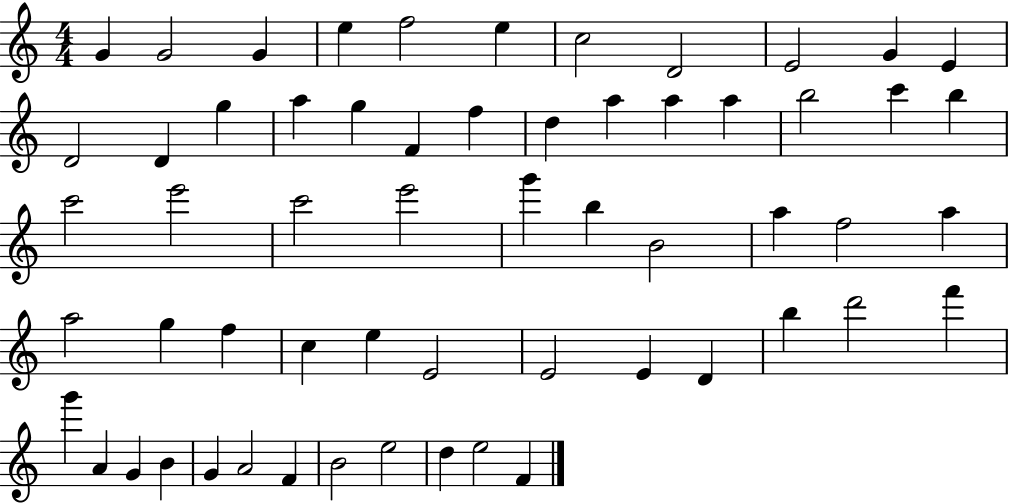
{
  \clef treble
  \numericTimeSignature
  \time 4/4
  \key c \major
  g'4 g'2 g'4 | e''4 f''2 e''4 | c''2 d'2 | e'2 g'4 e'4 | \break d'2 d'4 g''4 | a''4 g''4 f'4 f''4 | d''4 a''4 a''4 a''4 | b''2 c'''4 b''4 | \break c'''2 e'''2 | c'''2 e'''2 | g'''4 b''4 b'2 | a''4 f''2 a''4 | \break a''2 g''4 f''4 | c''4 e''4 e'2 | e'2 e'4 d'4 | b''4 d'''2 f'''4 | \break g'''4 a'4 g'4 b'4 | g'4 a'2 f'4 | b'2 e''2 | d''4 e''2 f'4 | \break \bar "|."
}